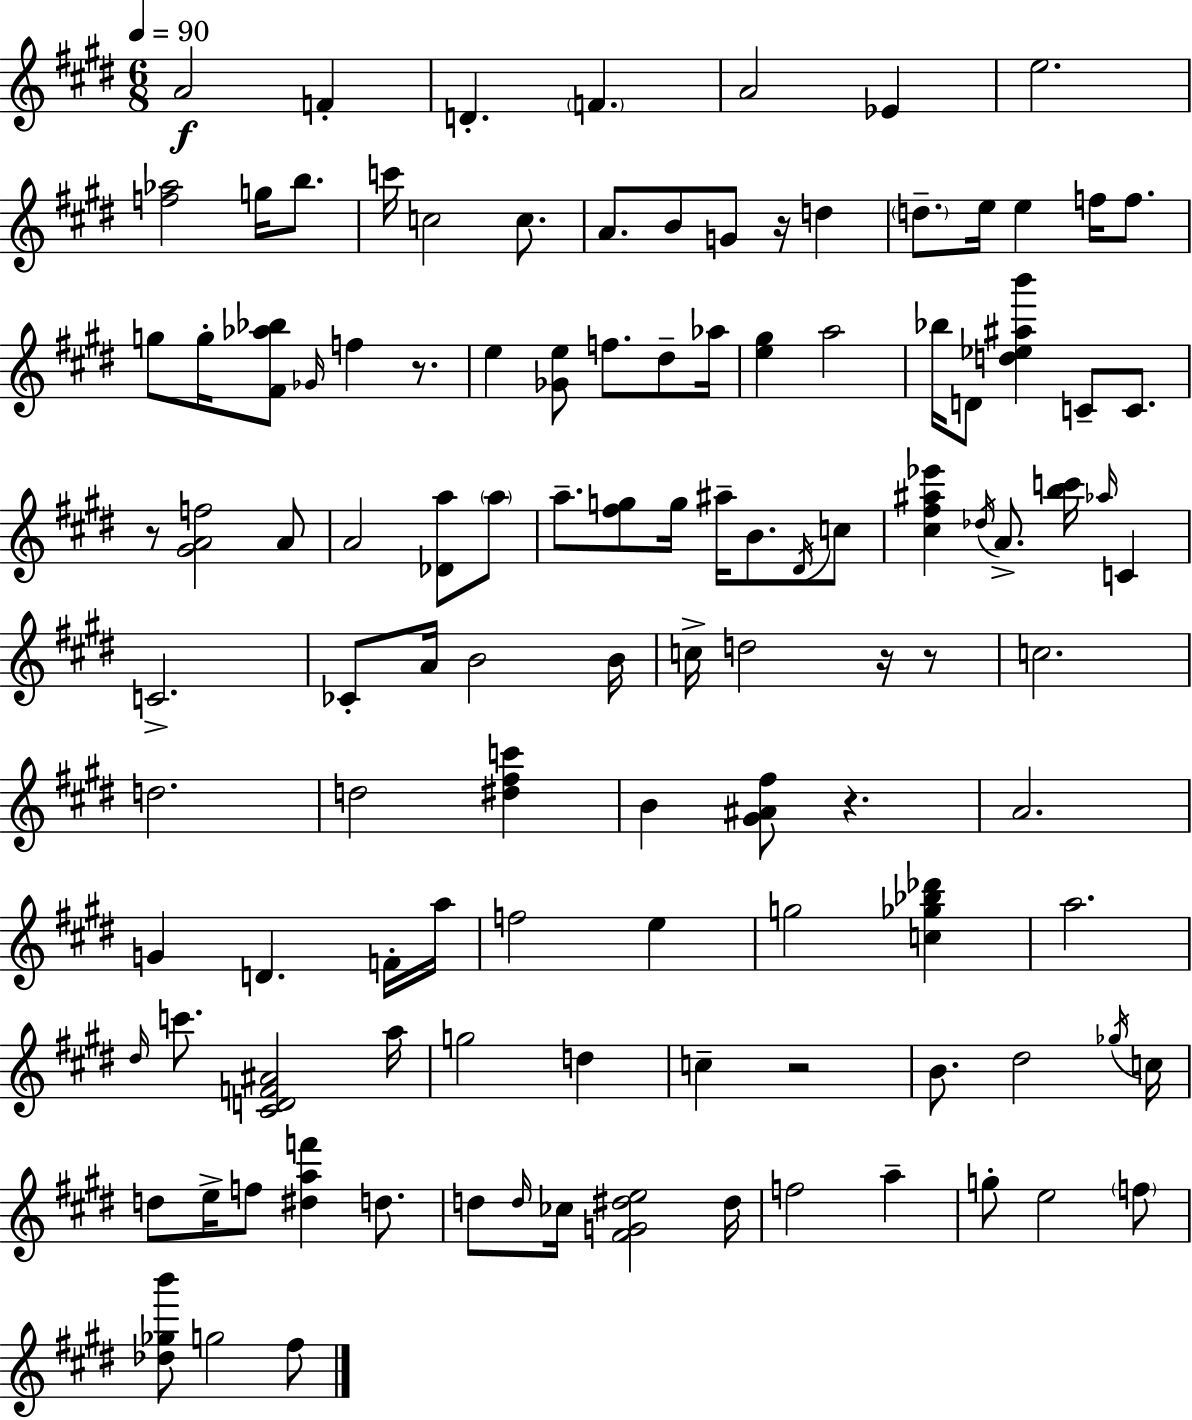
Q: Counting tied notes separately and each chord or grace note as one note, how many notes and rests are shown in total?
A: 116